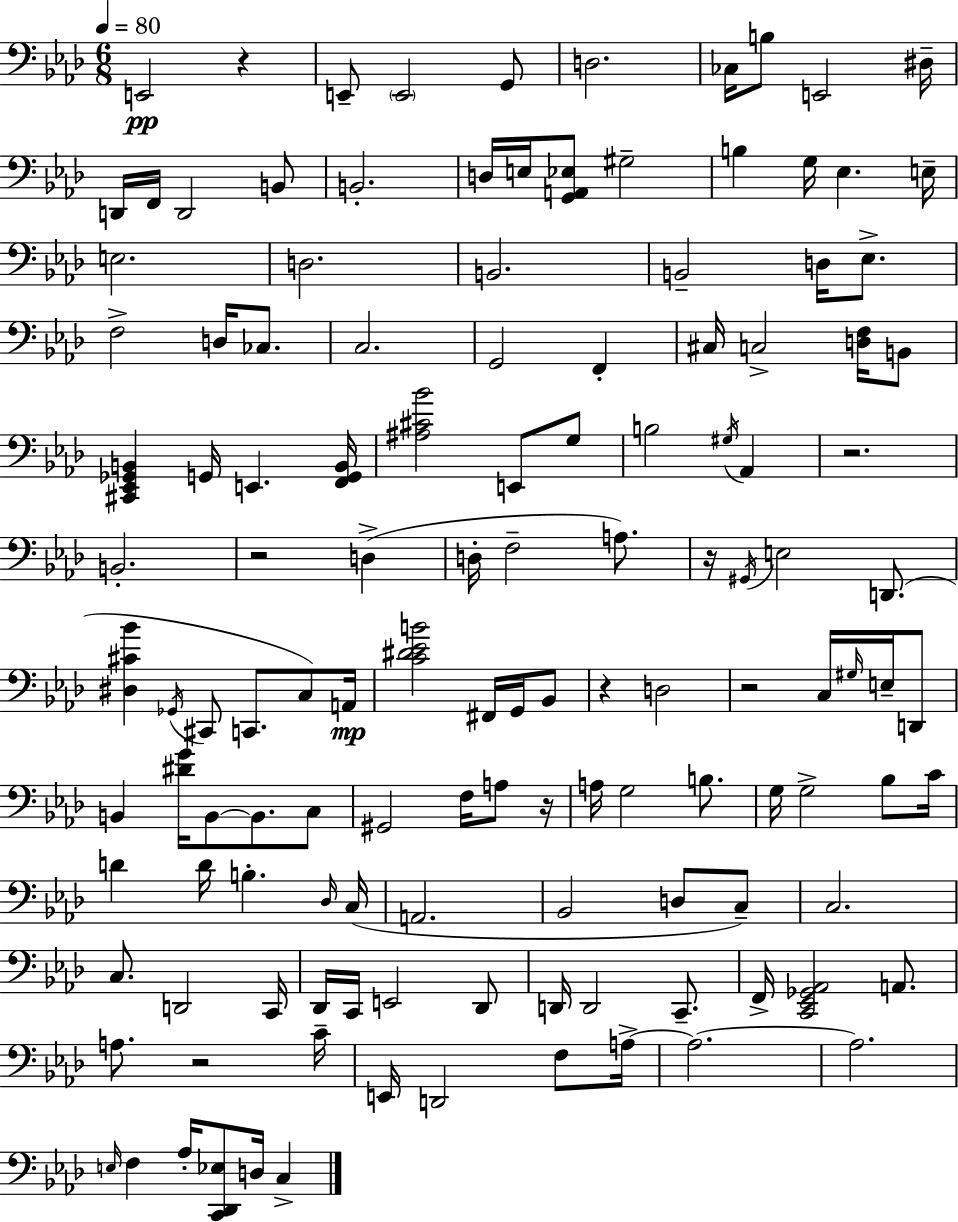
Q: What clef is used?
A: bass